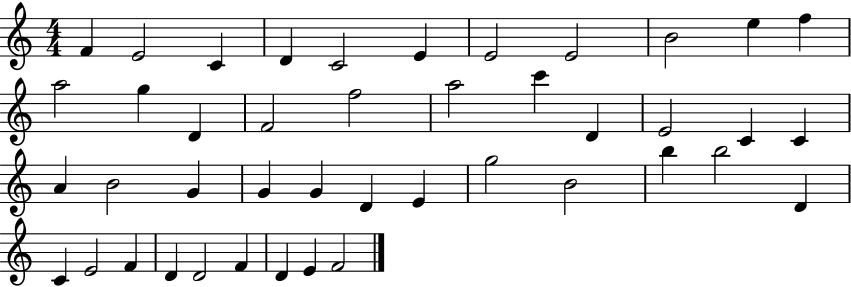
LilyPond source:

{
  \clef treble
  \numericTimeSignature
  \time 4/4
  \key c \major
  f'4 e'2 c'4 | d'4 c'2 e'4 | e'2 e'2 | b'2 e''4 f''4 | \break a''2 g''4 d'4 | f'2 f''2 | a''2 c'''4 d'4 | e'2 c'4 c'4 | \break a'4 b'2 g'4 | g'4 g'4 d'4 e'4 | g''2 b'2 | b''4 b''2 d'4 | \break c'4 e'2 f'4 | d'4 d'2 f'4 | d'4 e'4 f'2 | \bar "|."
}